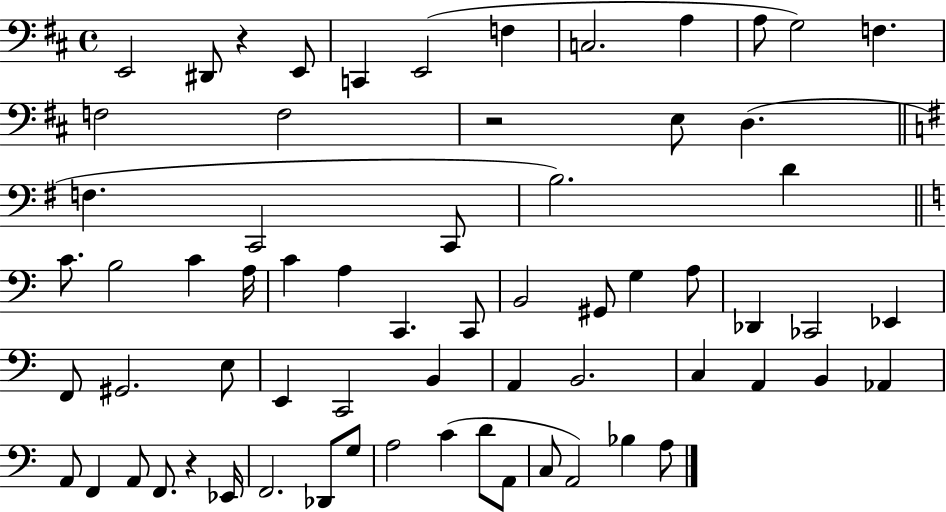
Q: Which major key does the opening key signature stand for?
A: D major